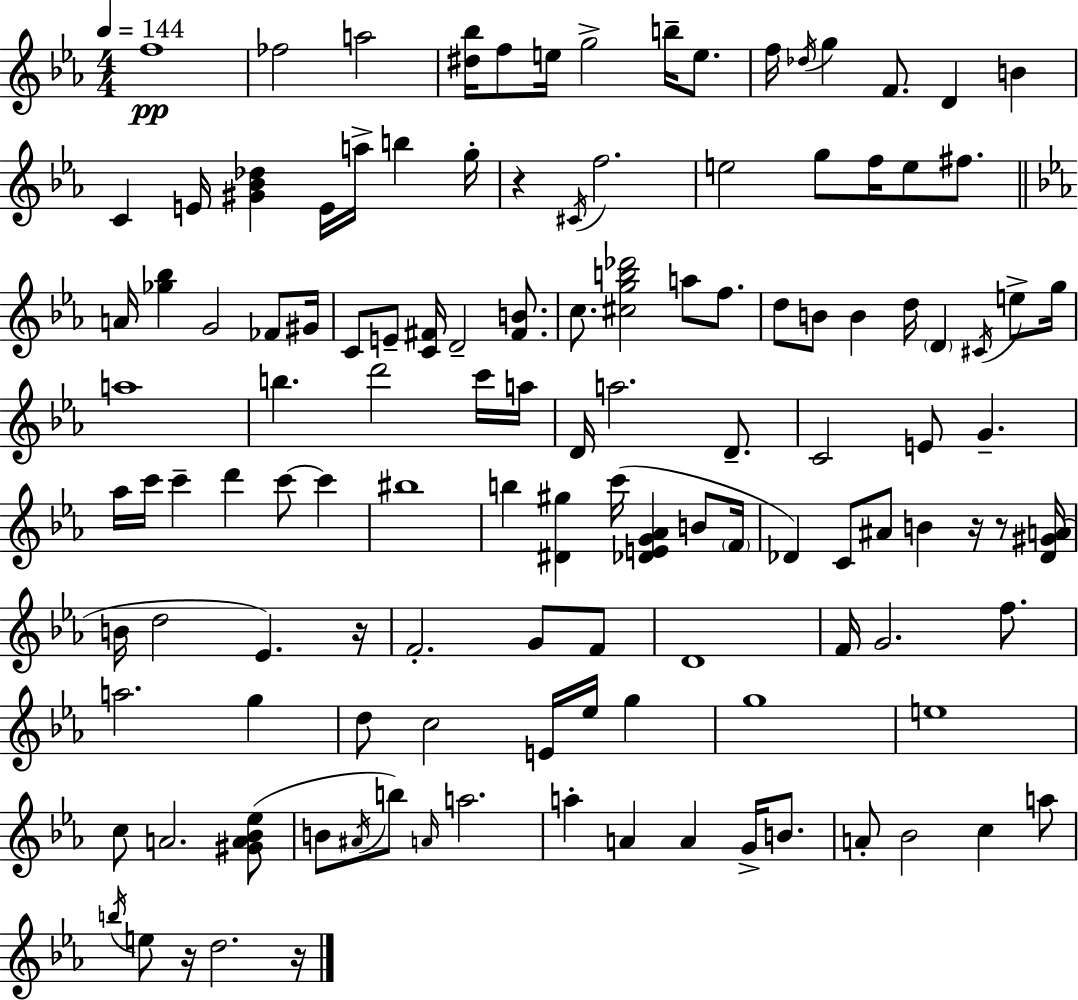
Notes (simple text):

F5/w Fb5/h A5/h [D#5,Bb5]/s F5/e E5/s G5/h B5/s E5/e. F5/s {Db5/s} G5/q F4/e. D4/q B4/q C4/q E4/s [G#4,Bb4,Db5]/q E4/s A5/s B5/q G5/s R/q {C#4/s} F5/h. E5/h G5/e F5/s E5/e F#5/e. A4/s [Gb5,Bb5]/q G4/h Fb4/e G#4/s C4/e E4/e [C4,F#4]/s D4/h [F#4,B4]/e. C5/e. [C#5,G5,B5,Db6]/h A5/e F5/e. D5/e B4/e B4/q D5/s D4/q {C#4/s} E5/e G5/s A5/w B5/q. D6/h C6/s A5/s D4/s A5/h. D4/e. C4/h E4/e G4/q. Ab5/s C6/s C6/q D6/q C6/e C6/q B#5/w B5/q [D#4,G#5]/q C6/s [Db4,E4,G4,Ab4]/q B4/e F4/s Db4/q C4/e A#4/e B4/q R/s R/e [Db4,G#4,A4]/s B4/s D5/h Eb4/q. R/s F4/h. G4/e F4/e D4/w F4/s G4/h. F5/e. A5/h. G5/q D5/e C5/h E4/s Eb5/s G5/q G5/w E5/w C5/e A4/h. [G#4,A4,Bb4,Eb5]/e B4/e {A#4/s} B5/e {A4/s} A5/h. A5/q A4/q A4/q G4/s B4/e. A4/e Bb4/h C5/q A5/e {B5/s} E5/e R/s D5/h. R/s